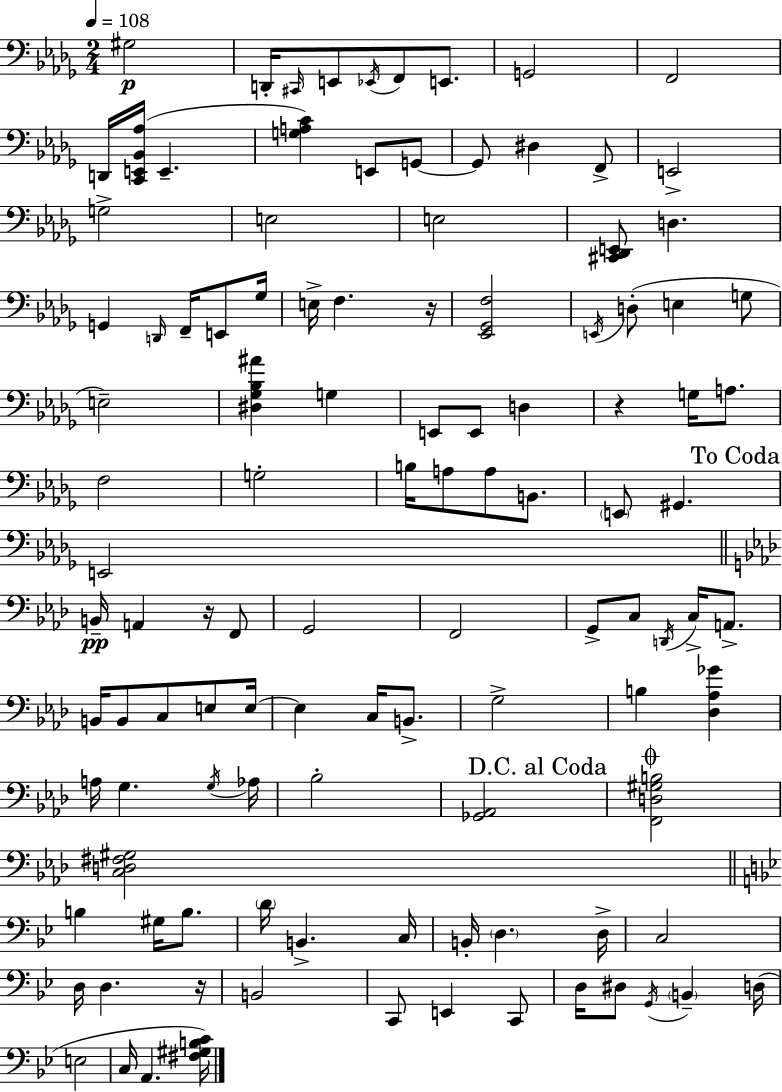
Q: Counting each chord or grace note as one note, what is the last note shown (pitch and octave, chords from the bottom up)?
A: [F#3,G#3,B3,C4]